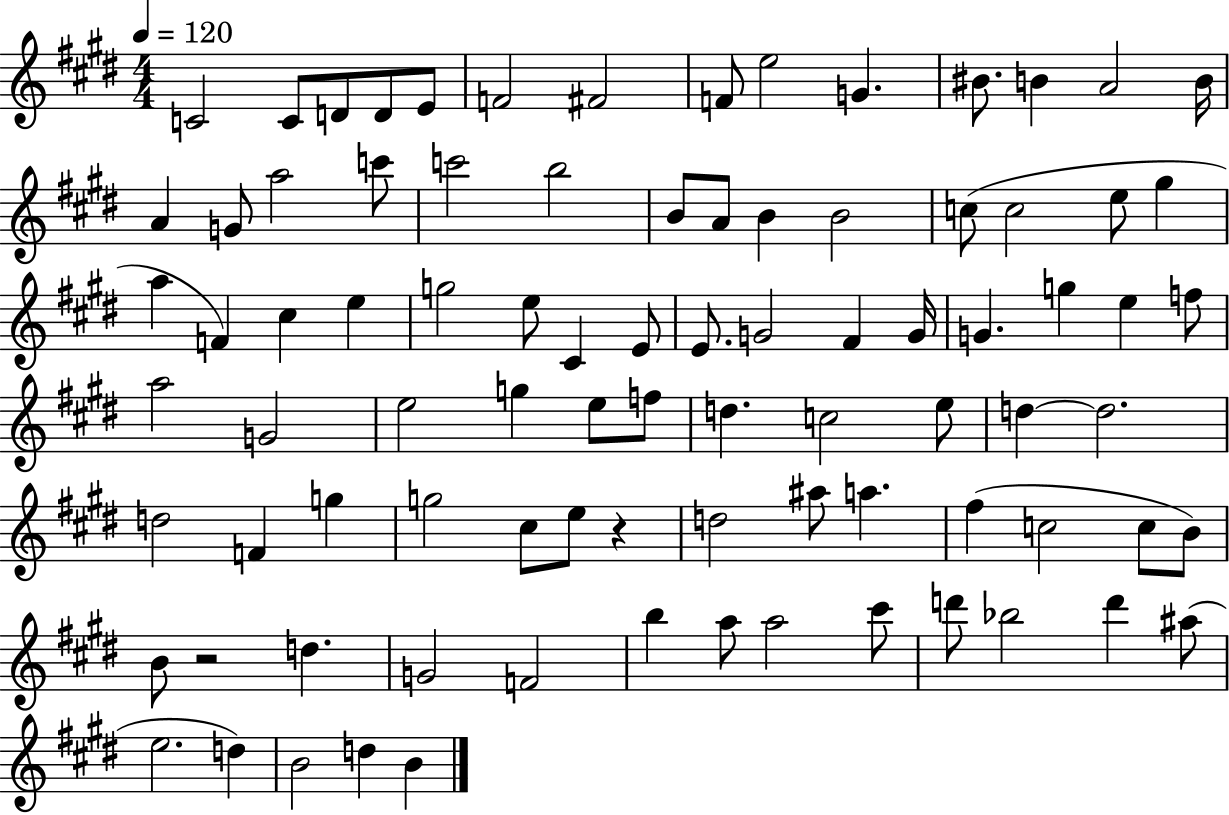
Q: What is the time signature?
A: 4/4